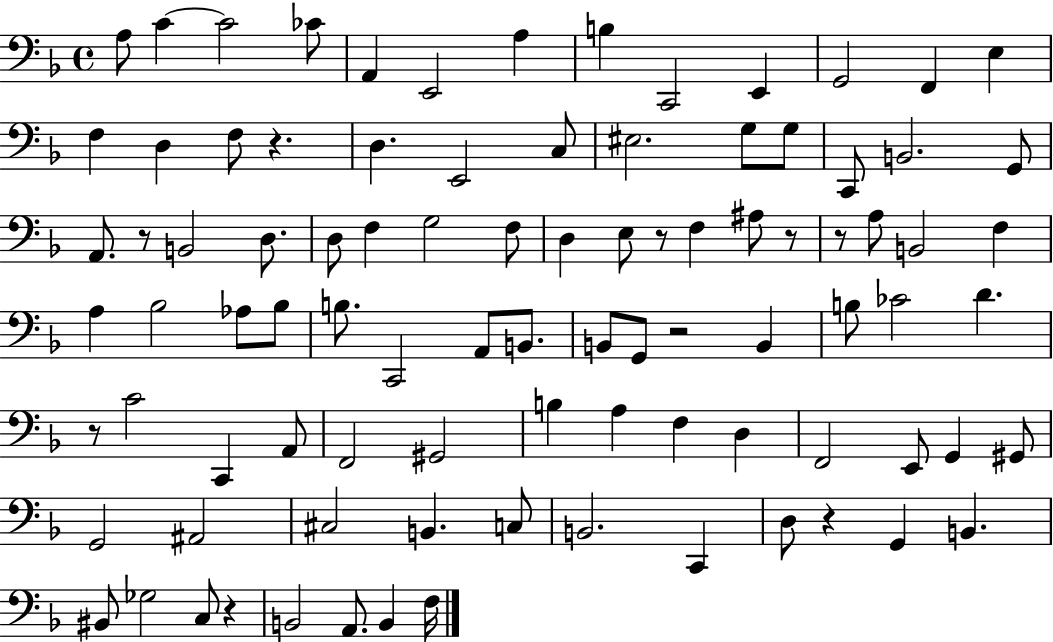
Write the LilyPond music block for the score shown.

{
  \clef bass
  \time 4/4
  \defaultTimeSignature
  \key f \major
  a8 c'4~ c'2 ces'8 | a,4 e,2 a4 | b4 c,2 e,4 | g,2 f,4 e4 | \break f4 d4 f8 r4. | d4. e,2 c8 | eis2. g8 g8 | c,8 b,2. g,8 | \break a,8. r8 b,2 d8. | d8 f4 g2 f8 | d4 e8 r8 f4 ais8 r8 | r8 a8 b,2 f4 | \break a4 bes2 aes8 bes8 | b8. c,2 a,8 b,8. | b,8 g,8 r2 b,4 | b8 ces'2 d'4. | \break r8 c'2 c,4 a,8 | f,2 gis,2 | b4 a4 f4 d4 | f,2 e,8 g,4 gis,8 | \break g,2 ais,2 | cis2 b,4. c8 | b,2. c,4 | d8 r4 g,4 b,4. | \break bis,8 ges2 c8 r4 | b,2 a,8. b,4 f16 | \bar "|."
}